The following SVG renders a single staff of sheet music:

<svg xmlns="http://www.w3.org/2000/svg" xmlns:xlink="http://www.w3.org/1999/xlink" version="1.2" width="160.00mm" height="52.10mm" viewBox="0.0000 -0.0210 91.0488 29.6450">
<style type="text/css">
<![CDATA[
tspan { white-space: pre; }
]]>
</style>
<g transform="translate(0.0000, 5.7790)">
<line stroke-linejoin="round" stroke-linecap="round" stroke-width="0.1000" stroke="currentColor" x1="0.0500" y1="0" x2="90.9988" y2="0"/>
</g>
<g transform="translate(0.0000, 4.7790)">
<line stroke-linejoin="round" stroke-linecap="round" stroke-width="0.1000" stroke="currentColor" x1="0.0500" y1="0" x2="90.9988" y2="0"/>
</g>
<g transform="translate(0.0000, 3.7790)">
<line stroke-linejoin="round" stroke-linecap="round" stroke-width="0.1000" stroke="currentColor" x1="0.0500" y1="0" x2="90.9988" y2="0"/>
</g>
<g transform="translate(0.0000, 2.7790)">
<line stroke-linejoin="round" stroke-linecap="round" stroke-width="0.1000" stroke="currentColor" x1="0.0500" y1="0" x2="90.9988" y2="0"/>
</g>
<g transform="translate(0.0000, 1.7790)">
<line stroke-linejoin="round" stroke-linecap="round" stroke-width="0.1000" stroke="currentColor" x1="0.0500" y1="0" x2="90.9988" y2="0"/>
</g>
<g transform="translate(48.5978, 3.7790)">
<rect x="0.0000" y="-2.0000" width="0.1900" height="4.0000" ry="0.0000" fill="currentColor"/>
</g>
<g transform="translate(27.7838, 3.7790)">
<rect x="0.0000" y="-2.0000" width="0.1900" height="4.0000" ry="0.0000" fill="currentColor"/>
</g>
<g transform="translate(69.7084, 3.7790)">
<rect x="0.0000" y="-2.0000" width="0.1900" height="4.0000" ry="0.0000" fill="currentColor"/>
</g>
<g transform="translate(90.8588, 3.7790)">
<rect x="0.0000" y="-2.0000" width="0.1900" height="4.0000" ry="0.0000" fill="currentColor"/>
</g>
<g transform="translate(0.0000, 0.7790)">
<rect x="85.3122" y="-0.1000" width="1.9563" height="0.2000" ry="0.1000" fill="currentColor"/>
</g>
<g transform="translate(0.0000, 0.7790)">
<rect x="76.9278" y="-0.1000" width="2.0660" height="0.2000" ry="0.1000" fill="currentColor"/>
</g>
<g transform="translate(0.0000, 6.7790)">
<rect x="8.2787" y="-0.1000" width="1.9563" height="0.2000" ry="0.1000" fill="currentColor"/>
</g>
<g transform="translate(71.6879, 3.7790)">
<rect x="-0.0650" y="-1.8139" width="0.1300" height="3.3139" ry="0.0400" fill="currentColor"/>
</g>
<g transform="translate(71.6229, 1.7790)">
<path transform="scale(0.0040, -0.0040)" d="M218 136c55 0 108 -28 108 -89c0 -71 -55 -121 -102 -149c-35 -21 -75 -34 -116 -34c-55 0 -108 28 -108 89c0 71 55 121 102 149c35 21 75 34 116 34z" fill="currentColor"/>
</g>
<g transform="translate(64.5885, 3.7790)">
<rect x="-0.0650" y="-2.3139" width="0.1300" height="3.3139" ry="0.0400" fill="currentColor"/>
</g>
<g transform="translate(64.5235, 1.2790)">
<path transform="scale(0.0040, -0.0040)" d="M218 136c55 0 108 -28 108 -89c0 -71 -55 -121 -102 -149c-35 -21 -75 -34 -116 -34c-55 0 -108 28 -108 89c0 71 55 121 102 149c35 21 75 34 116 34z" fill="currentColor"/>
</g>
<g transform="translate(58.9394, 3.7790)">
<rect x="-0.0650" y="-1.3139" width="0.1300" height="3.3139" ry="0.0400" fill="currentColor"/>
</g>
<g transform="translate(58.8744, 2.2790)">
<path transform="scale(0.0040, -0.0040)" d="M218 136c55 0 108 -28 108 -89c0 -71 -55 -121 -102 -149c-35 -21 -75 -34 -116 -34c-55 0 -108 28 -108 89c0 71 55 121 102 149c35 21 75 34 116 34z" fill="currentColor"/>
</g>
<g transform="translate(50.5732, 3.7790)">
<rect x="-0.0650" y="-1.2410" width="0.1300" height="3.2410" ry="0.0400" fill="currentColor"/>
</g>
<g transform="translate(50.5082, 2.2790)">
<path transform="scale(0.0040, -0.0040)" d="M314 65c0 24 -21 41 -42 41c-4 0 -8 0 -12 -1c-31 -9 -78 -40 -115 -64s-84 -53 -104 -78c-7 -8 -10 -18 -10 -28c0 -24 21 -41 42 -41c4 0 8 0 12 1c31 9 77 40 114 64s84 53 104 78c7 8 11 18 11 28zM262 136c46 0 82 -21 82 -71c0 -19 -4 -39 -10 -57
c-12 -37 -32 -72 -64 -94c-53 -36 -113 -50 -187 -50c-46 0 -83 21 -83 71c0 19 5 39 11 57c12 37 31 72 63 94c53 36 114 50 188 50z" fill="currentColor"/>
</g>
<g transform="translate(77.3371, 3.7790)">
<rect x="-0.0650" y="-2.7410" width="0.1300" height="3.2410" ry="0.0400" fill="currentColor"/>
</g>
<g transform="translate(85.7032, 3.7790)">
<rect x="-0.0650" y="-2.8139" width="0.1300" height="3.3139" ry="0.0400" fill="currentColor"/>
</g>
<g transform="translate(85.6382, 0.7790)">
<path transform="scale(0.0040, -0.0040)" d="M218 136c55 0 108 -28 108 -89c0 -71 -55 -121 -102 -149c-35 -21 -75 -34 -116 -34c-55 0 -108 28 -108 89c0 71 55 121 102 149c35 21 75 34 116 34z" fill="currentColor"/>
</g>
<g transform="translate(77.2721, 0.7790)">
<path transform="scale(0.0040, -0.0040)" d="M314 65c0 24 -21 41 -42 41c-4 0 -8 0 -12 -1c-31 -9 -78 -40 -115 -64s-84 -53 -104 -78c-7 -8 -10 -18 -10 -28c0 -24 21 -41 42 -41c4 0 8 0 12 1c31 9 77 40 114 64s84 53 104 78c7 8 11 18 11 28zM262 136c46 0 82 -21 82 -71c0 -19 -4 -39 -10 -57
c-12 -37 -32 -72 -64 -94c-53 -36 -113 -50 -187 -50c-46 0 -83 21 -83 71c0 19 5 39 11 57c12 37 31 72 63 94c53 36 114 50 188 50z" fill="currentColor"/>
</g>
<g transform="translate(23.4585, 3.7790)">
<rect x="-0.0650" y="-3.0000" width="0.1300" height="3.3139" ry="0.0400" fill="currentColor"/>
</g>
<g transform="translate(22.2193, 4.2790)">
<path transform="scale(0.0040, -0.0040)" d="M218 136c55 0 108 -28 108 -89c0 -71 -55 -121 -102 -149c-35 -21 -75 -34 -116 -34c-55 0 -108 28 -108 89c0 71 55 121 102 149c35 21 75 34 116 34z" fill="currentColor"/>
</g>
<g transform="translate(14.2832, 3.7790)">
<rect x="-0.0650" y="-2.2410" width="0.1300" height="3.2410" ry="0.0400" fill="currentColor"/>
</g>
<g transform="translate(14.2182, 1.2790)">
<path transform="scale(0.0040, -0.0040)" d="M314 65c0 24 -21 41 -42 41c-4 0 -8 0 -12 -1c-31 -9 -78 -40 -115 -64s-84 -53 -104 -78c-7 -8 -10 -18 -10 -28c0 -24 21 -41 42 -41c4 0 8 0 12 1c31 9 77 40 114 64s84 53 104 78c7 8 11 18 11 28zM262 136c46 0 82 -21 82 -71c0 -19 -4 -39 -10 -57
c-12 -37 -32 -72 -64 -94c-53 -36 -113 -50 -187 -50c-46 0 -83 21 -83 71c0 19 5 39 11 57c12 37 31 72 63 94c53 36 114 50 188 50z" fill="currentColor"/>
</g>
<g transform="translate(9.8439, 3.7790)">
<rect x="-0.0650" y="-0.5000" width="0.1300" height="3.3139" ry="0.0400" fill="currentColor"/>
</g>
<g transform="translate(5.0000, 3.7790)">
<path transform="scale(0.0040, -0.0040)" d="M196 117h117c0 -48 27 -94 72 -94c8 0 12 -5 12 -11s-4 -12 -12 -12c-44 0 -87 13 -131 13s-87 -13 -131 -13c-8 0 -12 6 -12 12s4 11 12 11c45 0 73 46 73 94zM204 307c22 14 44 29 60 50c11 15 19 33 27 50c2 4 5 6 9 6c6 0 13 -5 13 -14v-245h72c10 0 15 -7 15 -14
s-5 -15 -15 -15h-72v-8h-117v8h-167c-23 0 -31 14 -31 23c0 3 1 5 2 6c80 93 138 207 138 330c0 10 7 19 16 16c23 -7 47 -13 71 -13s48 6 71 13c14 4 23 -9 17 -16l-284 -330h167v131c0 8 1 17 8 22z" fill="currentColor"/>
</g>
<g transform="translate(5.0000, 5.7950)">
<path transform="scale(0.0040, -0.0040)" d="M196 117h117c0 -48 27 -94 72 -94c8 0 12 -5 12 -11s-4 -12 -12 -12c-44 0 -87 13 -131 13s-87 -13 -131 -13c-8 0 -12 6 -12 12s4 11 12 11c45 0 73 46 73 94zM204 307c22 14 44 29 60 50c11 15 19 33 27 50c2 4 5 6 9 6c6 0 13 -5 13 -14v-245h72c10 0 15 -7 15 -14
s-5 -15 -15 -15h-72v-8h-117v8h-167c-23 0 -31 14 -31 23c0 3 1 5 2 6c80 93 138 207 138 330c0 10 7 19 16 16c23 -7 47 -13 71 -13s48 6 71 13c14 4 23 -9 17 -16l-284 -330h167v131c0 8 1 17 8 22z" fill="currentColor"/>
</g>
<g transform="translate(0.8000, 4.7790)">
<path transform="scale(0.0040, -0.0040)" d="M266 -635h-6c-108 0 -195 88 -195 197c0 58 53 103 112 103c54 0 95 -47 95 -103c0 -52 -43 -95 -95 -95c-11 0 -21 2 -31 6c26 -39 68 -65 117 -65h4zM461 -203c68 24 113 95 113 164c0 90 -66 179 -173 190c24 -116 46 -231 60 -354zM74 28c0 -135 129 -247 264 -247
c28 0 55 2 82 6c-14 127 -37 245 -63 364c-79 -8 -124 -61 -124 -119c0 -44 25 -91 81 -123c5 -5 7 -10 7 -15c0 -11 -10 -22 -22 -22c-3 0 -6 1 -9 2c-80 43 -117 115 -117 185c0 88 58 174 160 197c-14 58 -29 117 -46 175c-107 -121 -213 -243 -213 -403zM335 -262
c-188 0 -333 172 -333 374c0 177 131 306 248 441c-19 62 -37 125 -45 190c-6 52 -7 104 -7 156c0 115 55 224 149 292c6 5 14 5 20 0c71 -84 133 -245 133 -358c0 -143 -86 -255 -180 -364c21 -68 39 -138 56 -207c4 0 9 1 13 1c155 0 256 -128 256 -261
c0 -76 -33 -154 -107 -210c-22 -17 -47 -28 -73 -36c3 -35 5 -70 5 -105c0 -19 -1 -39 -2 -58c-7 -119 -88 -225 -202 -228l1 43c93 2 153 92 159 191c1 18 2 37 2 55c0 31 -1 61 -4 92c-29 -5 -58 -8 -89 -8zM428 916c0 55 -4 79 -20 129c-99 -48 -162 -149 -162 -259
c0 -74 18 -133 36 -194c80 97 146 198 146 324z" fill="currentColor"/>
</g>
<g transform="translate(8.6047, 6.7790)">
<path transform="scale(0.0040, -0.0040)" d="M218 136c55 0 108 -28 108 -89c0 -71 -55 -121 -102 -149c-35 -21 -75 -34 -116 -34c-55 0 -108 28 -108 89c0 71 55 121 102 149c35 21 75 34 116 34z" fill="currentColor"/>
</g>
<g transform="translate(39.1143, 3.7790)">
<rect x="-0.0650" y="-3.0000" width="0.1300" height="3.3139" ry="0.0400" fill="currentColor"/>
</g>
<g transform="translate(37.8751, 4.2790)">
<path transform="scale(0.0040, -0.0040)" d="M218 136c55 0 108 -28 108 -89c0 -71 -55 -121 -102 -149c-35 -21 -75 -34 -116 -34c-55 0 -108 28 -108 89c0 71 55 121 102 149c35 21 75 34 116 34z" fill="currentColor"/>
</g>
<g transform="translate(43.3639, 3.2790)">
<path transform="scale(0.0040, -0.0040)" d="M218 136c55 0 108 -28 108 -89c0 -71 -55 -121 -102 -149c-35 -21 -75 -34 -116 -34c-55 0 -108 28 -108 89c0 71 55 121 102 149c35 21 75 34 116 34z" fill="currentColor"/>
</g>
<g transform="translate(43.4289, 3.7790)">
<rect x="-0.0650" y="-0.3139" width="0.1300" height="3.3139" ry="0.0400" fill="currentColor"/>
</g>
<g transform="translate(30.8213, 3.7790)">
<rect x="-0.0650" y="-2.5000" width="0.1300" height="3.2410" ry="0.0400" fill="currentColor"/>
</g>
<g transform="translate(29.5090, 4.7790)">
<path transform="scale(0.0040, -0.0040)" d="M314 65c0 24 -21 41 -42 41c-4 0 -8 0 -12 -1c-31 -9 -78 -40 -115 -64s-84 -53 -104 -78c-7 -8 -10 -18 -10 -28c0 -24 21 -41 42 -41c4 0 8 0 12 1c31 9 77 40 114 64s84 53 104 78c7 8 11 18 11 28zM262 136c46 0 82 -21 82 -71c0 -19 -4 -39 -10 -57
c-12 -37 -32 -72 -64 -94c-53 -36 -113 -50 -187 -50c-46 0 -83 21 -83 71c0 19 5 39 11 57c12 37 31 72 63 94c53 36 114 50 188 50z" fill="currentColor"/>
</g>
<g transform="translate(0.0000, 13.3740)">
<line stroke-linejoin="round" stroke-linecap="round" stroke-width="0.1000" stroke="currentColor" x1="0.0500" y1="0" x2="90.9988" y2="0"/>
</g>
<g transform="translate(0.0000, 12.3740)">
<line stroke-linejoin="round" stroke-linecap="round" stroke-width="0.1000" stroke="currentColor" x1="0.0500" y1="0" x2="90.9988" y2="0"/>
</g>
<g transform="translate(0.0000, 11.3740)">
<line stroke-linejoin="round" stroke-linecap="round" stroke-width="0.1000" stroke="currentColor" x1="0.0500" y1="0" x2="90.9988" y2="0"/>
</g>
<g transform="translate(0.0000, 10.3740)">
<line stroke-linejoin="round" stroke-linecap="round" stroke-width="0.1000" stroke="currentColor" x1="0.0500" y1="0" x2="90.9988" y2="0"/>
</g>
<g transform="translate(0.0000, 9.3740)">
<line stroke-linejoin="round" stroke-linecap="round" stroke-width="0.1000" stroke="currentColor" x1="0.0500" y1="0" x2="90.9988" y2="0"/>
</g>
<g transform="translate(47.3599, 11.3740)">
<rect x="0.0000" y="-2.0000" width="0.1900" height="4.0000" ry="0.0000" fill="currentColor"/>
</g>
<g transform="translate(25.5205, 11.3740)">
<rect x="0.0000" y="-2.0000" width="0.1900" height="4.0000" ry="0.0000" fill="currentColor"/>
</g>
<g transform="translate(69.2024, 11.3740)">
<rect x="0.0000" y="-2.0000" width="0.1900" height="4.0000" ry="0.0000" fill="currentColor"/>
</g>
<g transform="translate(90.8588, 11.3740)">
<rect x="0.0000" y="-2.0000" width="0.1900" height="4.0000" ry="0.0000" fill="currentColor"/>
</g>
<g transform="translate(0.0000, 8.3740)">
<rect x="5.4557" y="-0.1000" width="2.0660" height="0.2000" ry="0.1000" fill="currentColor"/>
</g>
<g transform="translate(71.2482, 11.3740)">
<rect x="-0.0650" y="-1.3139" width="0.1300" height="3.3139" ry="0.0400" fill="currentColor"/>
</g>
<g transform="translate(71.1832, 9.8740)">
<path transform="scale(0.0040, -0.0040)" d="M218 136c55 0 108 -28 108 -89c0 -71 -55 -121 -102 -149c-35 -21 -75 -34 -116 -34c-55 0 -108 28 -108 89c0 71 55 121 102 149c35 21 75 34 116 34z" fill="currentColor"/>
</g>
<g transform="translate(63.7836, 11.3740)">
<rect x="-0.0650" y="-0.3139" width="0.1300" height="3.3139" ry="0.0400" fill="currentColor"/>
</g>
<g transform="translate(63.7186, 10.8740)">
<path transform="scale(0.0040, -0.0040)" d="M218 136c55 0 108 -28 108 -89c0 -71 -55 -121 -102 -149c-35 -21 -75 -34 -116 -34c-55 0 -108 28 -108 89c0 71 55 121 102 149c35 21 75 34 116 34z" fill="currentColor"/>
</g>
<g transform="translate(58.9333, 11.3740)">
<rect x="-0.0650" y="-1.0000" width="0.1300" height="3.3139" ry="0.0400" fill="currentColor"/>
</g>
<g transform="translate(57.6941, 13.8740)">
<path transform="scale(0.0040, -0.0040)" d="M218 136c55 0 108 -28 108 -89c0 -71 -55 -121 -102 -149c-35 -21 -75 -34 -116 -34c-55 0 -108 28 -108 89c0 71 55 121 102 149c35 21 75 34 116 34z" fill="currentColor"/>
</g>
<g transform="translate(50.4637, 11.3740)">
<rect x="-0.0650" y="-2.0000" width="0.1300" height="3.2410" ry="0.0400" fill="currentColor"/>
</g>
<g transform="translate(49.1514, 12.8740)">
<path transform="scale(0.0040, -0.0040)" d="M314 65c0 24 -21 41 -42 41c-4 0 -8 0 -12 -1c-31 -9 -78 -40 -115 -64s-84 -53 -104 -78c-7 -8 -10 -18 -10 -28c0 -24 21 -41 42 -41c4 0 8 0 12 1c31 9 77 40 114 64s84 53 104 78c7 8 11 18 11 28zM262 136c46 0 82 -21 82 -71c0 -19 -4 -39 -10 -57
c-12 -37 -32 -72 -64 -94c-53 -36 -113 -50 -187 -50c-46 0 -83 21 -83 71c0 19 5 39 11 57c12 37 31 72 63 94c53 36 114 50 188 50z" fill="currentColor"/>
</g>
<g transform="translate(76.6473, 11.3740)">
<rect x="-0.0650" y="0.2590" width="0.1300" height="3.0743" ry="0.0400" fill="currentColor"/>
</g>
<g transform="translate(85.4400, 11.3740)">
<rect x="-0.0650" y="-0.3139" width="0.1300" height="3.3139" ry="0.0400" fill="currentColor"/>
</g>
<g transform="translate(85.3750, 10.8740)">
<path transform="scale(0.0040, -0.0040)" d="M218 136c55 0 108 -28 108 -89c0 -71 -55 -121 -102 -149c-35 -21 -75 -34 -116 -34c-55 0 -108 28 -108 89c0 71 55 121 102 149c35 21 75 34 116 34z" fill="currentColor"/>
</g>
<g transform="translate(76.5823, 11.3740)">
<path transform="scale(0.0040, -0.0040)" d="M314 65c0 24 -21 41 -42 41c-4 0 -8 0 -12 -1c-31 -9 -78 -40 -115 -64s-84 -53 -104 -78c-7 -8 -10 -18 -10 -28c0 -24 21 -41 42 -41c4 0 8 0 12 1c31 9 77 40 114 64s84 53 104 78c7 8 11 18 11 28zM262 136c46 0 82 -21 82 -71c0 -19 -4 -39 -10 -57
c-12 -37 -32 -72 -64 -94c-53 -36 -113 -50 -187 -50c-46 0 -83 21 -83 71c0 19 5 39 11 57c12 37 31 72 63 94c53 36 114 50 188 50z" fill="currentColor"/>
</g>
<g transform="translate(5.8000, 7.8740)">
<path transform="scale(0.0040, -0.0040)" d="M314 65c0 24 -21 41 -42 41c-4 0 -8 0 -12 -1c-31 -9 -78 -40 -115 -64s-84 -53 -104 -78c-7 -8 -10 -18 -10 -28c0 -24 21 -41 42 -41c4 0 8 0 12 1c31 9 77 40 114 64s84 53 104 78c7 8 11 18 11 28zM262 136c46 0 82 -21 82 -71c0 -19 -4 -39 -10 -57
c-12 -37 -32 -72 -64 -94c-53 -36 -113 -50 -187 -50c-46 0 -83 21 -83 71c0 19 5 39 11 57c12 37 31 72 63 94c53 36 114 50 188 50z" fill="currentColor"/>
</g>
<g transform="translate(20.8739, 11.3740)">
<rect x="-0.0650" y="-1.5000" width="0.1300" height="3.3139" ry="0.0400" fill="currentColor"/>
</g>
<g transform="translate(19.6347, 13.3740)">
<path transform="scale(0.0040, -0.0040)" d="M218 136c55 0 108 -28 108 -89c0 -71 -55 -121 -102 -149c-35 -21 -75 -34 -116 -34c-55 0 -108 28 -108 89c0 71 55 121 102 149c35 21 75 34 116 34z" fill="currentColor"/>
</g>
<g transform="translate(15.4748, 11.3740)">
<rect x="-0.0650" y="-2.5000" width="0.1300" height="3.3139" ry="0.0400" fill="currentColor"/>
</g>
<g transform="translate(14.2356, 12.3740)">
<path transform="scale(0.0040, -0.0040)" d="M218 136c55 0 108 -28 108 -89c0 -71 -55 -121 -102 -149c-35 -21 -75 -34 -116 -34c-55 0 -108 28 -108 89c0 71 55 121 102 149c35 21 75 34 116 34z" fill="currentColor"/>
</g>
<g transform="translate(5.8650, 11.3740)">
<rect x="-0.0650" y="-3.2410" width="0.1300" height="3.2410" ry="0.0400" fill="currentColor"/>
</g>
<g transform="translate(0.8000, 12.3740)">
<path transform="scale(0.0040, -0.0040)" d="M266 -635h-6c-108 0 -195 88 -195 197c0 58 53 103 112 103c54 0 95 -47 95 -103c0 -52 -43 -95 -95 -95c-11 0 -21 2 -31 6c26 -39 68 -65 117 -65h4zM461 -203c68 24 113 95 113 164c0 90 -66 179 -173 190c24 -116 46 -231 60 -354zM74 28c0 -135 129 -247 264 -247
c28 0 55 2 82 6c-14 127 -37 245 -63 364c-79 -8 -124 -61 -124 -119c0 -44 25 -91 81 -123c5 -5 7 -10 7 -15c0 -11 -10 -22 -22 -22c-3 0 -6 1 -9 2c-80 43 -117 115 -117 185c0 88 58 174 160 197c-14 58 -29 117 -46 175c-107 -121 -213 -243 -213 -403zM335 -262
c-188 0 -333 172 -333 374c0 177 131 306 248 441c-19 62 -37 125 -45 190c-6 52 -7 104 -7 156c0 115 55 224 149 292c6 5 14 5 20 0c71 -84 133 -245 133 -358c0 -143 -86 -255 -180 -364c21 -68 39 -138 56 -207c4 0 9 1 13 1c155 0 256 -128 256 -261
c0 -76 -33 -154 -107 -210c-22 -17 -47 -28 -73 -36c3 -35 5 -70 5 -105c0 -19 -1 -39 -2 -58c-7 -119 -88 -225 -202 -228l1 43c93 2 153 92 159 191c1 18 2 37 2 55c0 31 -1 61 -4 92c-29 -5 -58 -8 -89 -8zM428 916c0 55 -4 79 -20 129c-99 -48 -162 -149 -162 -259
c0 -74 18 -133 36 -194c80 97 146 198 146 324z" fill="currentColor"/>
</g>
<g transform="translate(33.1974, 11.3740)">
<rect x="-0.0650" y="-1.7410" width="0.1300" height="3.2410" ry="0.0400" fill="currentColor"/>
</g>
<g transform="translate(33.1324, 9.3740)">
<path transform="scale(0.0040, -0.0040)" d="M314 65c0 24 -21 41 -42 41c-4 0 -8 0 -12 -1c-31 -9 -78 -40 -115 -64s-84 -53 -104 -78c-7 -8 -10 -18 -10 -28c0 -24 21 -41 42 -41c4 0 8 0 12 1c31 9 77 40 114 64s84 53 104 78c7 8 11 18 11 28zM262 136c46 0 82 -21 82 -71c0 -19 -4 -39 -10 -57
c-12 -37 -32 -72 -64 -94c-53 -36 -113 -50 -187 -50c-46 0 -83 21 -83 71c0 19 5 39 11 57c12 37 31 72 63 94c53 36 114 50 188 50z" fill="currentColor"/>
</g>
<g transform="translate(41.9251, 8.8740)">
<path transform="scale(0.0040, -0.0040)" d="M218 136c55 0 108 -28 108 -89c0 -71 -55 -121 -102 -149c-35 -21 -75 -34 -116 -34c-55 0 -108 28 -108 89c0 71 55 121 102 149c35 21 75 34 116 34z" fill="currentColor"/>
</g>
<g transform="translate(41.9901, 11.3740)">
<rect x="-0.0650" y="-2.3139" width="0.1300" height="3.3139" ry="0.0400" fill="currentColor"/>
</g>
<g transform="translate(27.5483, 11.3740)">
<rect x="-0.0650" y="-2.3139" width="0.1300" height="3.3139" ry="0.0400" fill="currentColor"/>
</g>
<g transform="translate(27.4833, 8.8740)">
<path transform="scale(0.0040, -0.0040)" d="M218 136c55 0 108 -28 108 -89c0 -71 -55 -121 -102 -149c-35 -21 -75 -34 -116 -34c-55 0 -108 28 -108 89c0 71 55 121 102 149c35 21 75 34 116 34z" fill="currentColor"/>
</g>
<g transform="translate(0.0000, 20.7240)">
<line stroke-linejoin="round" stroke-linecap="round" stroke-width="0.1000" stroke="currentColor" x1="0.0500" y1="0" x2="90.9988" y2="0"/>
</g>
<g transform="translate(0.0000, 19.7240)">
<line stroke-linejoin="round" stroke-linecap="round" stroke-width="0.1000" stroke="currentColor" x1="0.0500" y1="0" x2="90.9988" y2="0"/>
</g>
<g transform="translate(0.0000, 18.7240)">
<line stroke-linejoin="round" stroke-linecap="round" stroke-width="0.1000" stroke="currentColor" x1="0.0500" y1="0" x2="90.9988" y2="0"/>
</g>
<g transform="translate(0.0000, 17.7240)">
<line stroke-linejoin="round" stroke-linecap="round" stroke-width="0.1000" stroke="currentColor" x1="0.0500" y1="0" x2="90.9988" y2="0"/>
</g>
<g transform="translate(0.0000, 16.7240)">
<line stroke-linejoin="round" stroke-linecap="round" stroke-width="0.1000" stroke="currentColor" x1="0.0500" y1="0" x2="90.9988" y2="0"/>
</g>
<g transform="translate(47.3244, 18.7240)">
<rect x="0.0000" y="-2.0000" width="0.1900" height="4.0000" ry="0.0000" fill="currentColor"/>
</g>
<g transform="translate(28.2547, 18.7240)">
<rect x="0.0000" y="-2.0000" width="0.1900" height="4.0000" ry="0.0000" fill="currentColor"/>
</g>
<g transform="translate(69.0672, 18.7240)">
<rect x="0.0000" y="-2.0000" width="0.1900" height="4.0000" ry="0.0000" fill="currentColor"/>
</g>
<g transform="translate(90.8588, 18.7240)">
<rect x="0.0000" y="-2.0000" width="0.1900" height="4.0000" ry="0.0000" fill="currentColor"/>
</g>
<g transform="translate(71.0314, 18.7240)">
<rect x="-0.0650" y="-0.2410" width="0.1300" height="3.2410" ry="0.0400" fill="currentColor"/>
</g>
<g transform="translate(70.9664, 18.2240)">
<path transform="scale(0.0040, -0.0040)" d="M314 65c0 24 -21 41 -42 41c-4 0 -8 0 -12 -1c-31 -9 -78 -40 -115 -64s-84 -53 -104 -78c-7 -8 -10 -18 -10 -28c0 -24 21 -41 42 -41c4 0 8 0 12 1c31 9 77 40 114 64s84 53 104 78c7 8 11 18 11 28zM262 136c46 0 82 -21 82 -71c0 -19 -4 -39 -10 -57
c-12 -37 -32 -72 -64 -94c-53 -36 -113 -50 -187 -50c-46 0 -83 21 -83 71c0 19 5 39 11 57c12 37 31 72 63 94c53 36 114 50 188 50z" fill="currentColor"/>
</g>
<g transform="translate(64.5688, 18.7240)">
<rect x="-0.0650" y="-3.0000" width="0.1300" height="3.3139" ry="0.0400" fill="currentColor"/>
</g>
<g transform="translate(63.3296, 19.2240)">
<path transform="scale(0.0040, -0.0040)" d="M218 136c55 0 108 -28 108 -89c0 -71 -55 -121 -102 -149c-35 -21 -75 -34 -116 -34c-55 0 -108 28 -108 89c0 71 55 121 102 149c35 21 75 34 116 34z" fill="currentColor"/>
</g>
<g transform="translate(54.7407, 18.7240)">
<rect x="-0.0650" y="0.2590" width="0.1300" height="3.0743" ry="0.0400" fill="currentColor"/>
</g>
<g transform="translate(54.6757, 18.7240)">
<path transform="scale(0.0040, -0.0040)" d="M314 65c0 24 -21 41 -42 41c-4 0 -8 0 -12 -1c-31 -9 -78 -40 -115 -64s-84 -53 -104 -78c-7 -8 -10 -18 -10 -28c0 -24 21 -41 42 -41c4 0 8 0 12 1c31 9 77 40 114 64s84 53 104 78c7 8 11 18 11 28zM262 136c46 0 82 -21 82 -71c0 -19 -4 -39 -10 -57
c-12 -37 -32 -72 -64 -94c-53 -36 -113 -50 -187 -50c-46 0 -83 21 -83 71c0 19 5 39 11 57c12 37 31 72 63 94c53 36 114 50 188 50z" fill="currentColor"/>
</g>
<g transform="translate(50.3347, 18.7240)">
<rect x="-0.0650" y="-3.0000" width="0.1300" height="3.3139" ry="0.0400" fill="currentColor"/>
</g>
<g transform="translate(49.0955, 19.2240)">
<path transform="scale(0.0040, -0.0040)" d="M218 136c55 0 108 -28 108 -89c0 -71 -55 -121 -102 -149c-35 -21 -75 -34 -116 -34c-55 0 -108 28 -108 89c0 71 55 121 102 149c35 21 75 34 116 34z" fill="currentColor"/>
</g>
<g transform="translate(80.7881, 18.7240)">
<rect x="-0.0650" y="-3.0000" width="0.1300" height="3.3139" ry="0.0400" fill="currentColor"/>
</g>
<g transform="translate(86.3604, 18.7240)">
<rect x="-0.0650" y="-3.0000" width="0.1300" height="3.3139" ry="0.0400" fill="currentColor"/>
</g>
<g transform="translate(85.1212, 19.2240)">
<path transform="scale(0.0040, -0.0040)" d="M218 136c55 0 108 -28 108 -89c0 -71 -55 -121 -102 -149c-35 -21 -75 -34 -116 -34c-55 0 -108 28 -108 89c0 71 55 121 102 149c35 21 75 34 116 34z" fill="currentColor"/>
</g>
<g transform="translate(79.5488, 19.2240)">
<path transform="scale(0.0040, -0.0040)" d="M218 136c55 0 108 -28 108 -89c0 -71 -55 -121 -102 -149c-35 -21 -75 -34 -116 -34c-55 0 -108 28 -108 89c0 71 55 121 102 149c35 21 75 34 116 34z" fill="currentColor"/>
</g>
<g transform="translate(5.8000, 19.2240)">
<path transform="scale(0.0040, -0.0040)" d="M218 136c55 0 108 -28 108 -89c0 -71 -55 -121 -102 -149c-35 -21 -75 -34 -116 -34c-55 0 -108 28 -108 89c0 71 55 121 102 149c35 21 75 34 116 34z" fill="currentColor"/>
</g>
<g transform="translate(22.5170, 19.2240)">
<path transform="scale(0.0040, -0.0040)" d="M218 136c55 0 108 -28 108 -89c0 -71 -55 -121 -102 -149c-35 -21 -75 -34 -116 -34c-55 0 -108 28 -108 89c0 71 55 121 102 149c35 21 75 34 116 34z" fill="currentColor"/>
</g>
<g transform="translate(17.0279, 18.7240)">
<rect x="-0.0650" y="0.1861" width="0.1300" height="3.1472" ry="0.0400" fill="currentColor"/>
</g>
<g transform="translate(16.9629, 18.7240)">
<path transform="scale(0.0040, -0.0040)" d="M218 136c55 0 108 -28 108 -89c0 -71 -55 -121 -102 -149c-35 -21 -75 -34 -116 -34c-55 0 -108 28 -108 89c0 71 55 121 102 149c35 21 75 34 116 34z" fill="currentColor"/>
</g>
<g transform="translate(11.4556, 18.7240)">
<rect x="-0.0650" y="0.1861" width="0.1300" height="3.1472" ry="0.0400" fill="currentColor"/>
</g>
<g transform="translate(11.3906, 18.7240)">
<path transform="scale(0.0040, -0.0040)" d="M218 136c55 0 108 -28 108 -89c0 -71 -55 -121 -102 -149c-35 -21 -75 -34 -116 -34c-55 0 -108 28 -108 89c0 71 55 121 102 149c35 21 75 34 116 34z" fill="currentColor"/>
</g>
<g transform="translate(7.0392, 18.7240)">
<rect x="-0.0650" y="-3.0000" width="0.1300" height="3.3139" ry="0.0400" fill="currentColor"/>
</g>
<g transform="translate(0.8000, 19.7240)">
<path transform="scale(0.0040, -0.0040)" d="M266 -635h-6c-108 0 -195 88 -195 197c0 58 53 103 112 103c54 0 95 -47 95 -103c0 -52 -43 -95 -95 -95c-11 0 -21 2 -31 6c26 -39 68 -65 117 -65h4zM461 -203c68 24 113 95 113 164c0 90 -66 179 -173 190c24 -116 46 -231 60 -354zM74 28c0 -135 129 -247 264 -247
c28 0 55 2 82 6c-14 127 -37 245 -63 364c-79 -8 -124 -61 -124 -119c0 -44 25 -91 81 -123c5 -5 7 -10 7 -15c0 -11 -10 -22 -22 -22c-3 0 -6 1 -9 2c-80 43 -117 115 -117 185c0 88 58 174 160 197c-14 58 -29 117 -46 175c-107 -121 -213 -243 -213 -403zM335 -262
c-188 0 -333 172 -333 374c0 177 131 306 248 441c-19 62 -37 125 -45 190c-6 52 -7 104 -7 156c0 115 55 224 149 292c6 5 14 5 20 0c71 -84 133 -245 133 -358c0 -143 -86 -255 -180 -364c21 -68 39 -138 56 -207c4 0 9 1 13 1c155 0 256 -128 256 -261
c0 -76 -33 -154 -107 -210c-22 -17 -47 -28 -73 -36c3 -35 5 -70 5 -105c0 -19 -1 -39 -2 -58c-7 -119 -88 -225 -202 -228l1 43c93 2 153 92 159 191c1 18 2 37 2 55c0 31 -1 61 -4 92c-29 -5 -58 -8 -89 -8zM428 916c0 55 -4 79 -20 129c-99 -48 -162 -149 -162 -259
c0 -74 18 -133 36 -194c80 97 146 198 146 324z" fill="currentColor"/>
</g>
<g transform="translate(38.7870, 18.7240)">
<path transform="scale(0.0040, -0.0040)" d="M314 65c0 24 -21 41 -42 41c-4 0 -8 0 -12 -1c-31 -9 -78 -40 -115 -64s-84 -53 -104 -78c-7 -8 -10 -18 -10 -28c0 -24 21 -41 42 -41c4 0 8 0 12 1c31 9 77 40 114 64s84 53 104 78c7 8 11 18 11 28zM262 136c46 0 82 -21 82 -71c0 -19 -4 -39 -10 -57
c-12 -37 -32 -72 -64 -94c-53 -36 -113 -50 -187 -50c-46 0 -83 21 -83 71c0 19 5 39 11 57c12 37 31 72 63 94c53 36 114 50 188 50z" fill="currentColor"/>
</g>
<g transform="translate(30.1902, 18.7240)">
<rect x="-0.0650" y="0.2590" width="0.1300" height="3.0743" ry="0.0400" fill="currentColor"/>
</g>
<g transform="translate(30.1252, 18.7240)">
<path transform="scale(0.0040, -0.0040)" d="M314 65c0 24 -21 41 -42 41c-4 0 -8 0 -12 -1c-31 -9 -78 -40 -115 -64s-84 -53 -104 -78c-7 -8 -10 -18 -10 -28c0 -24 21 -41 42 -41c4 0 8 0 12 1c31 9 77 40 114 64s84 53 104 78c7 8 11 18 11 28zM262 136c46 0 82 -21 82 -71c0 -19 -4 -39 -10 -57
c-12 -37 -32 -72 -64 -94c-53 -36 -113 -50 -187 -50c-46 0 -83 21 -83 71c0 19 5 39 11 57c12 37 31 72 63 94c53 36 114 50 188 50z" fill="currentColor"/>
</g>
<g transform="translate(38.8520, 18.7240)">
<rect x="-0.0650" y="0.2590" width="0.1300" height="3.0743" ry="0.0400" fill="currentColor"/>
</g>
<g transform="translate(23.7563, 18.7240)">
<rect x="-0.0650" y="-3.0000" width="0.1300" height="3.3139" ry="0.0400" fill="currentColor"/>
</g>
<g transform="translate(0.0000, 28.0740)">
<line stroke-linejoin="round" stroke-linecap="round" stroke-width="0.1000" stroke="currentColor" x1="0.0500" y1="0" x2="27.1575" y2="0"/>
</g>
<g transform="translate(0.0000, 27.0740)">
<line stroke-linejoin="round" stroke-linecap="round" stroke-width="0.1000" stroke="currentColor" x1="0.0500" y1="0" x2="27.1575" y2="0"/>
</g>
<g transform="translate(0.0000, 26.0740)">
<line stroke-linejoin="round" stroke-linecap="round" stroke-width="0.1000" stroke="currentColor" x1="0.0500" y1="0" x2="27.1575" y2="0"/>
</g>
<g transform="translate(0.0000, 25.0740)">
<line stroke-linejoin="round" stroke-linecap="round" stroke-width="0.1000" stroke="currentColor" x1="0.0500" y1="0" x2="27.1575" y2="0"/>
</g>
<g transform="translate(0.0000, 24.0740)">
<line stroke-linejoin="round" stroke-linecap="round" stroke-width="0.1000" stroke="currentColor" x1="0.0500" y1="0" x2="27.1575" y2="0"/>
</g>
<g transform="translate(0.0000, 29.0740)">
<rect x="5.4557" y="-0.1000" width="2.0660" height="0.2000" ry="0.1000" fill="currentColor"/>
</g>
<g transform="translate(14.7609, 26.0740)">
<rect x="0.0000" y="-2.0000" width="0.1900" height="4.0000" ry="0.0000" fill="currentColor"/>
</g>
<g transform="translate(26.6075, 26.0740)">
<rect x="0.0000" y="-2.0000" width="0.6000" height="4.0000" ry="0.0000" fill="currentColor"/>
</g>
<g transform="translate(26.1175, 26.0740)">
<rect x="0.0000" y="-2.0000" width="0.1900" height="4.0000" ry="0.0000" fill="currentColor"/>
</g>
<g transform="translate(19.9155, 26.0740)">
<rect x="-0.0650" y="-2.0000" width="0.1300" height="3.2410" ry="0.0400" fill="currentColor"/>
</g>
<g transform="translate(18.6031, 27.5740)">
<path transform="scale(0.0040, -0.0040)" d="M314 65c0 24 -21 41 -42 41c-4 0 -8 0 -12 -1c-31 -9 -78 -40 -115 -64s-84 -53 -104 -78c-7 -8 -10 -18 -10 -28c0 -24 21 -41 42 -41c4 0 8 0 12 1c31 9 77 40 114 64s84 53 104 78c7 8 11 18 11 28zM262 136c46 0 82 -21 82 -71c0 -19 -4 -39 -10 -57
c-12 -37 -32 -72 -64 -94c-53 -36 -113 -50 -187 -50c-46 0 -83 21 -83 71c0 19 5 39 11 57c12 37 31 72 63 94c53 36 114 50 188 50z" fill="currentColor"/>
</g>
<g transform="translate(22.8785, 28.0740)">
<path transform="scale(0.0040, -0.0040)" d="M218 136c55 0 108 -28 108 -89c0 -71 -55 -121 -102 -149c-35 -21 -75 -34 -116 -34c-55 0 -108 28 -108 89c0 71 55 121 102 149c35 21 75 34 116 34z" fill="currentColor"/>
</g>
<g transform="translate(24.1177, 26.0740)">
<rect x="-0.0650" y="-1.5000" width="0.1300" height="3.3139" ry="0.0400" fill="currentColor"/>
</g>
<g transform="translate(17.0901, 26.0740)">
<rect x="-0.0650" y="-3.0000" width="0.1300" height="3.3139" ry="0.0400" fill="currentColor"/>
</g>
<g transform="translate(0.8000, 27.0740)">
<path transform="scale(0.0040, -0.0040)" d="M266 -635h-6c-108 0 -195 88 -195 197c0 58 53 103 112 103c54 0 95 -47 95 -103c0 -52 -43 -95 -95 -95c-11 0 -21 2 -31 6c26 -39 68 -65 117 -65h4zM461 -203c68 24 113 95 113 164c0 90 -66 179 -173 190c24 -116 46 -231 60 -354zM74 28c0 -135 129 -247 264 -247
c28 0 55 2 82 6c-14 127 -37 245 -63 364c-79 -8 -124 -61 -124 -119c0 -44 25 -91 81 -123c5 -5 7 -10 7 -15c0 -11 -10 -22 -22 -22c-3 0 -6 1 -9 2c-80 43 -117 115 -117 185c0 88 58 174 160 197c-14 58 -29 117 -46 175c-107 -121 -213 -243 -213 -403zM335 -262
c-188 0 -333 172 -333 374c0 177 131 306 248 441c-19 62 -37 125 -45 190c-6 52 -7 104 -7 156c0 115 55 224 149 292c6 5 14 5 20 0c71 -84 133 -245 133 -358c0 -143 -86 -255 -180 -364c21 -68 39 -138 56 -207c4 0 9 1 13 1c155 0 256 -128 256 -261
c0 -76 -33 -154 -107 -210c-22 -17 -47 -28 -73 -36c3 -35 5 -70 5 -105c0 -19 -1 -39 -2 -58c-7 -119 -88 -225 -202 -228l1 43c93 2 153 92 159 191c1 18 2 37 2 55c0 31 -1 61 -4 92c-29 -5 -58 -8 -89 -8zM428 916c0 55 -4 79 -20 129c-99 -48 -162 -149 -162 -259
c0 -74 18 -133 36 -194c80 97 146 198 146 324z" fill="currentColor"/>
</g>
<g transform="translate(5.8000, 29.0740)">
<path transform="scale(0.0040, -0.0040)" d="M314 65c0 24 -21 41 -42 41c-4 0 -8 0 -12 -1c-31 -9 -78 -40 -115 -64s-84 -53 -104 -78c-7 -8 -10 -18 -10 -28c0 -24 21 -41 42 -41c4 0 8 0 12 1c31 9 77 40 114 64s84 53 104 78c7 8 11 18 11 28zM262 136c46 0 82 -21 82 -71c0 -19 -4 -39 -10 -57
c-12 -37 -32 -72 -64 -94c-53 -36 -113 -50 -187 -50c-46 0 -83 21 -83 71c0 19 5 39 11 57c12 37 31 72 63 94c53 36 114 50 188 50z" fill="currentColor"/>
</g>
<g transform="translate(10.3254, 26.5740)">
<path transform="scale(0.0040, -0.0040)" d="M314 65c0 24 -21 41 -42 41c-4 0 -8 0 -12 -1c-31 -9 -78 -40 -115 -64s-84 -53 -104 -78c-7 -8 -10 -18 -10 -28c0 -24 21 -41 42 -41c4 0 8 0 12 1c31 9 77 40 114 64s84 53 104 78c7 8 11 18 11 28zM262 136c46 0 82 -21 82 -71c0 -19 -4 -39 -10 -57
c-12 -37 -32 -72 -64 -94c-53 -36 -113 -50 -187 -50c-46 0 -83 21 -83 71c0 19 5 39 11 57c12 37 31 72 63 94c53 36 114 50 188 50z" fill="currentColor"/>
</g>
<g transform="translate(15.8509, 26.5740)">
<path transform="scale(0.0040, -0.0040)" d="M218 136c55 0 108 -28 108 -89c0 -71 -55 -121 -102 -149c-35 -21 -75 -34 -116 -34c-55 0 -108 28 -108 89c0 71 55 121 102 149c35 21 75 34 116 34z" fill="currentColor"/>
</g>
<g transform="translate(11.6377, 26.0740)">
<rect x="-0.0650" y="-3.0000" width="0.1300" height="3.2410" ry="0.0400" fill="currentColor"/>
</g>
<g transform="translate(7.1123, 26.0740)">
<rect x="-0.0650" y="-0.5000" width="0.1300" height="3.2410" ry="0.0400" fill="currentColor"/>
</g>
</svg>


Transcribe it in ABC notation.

X:1
T:
M:4/4
L:1/8
K:C
C2 g4 A2 | G4 A2 c2 | e4 e2 g2 | f2 a4 a2 |
b4 G2 E2 | g2 f4 g2 | F4 D2 c2 | e2 B4 c2 |
A2 B2 B2 A2 | B4 B4 | A2 B4 A2 | c4 A2 A2 |
C4 A4 | A2 F4 E2 |]